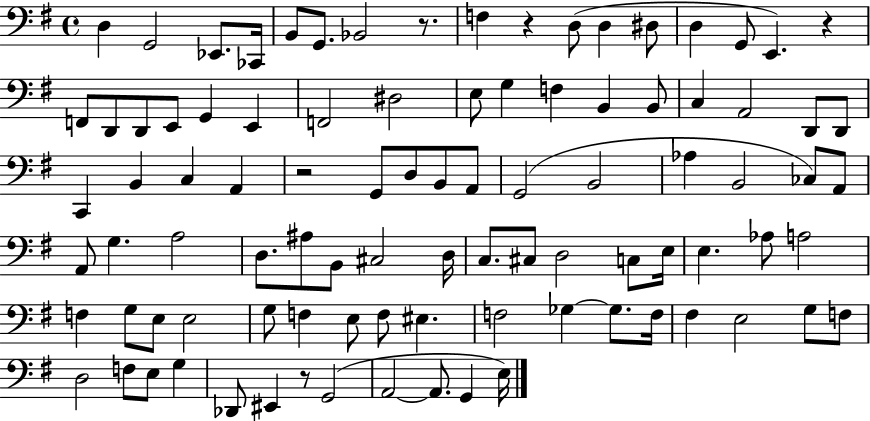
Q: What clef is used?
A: bass